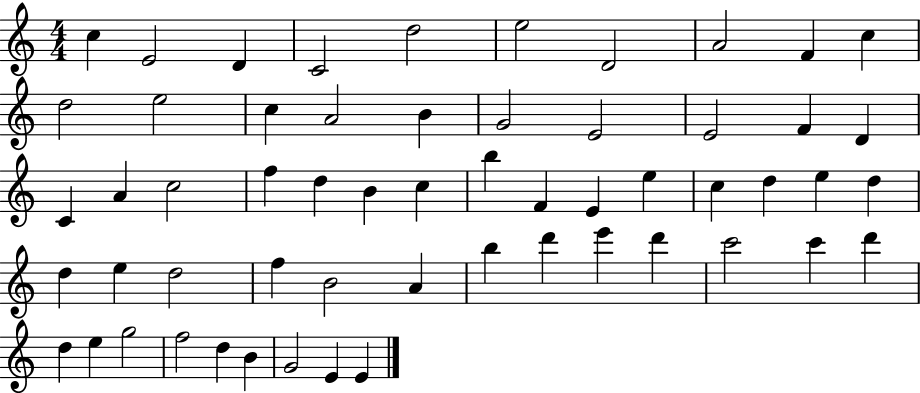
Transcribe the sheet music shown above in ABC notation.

X:1
T:
M:4/4
L:1/8
K:C
c2 E4 D2 | C4 d4 | e4 D4 | A4 F2 c2 |
d4 e4 | c2 A4 B2 | G4 E4 | E4 F2 D2 |
C2 A2 c4 | f2 d2 B2 c2 | b2 F2 E2 e2 | c2 d2 e2 d2 |
d2 e2 d4 | f2 B4 A2 | b2 d'2 e'2 d'2 | c'4 c'2 d'2 |
d2 e2 g4 | f4 d2 B2 | G4 E2 E2 |]